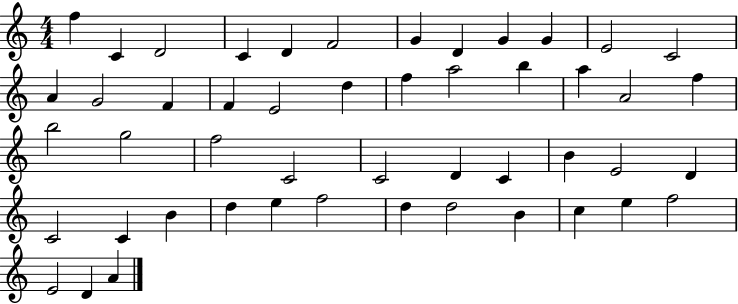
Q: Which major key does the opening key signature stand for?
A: C major